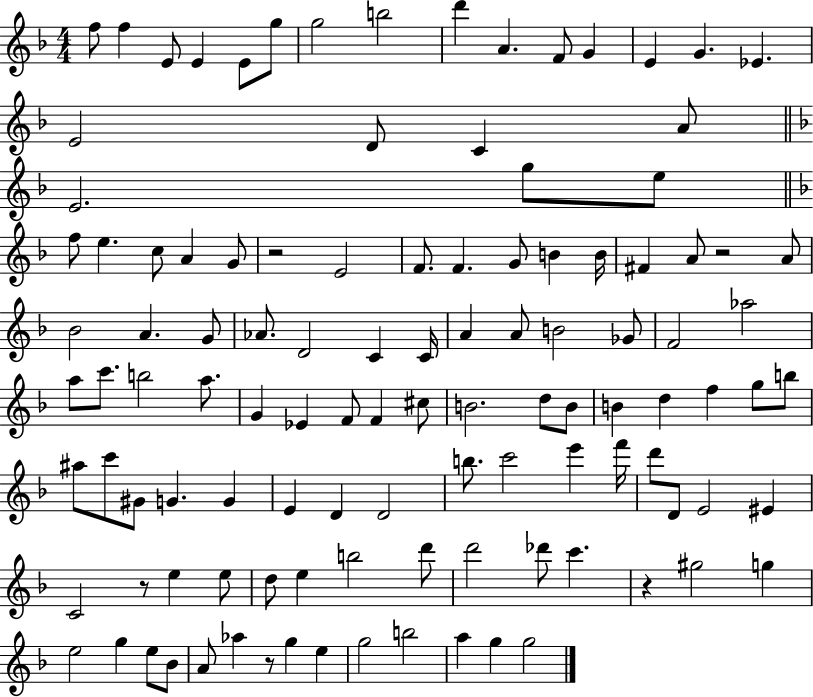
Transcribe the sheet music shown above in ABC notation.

X:1
T:
M:4/4
L:1/8
K:F
f f2 E E2 E g | g4 =b4 | d'2 A3 F G2 | E2 G3 _E3 |
E4 D C2 A ||
K:Dm
E6 g e ||
K:F
f e3 c A2 G | z4 E4 | F3/2 F3 G =B2 =B/2 | ^F2 A z4 A |
B4 A3 G | _A3/2 D4 C2 C/2 | A2 A =B4 _G | F4 _a4 |
a c'3/2 =b4 a3/2 | G2 _E2 F F2 ^c | =B6 d =B | =B2 d2 f2 g =b |
^a c' ^G =G3 =G2 | E2 D2 D4 | =b3/2 c'4 e'2 f'/2 | d' D E4 ^E2 |
C4 z e2 e | d e2 =b4 d' | d'4 _d' c'3 | z2 ^g4 =g2 |
e4 g2 e B | A _a2 z g2 e2 | g4 =b4 | a2 g2 g4 |]